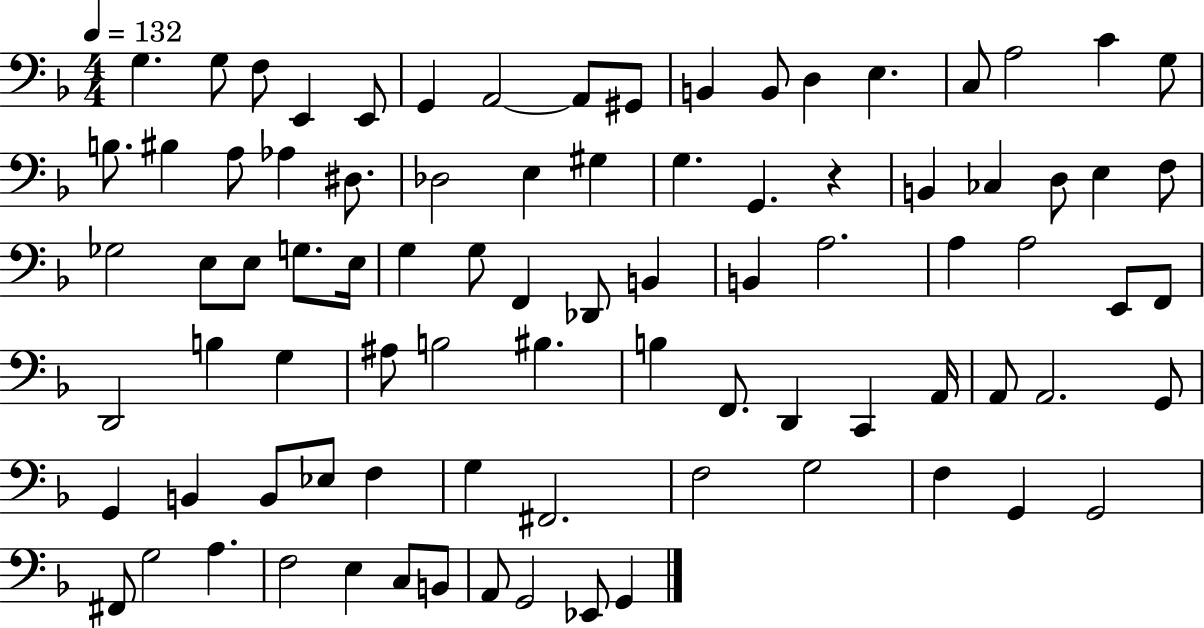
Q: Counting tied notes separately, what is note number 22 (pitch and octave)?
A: D#3